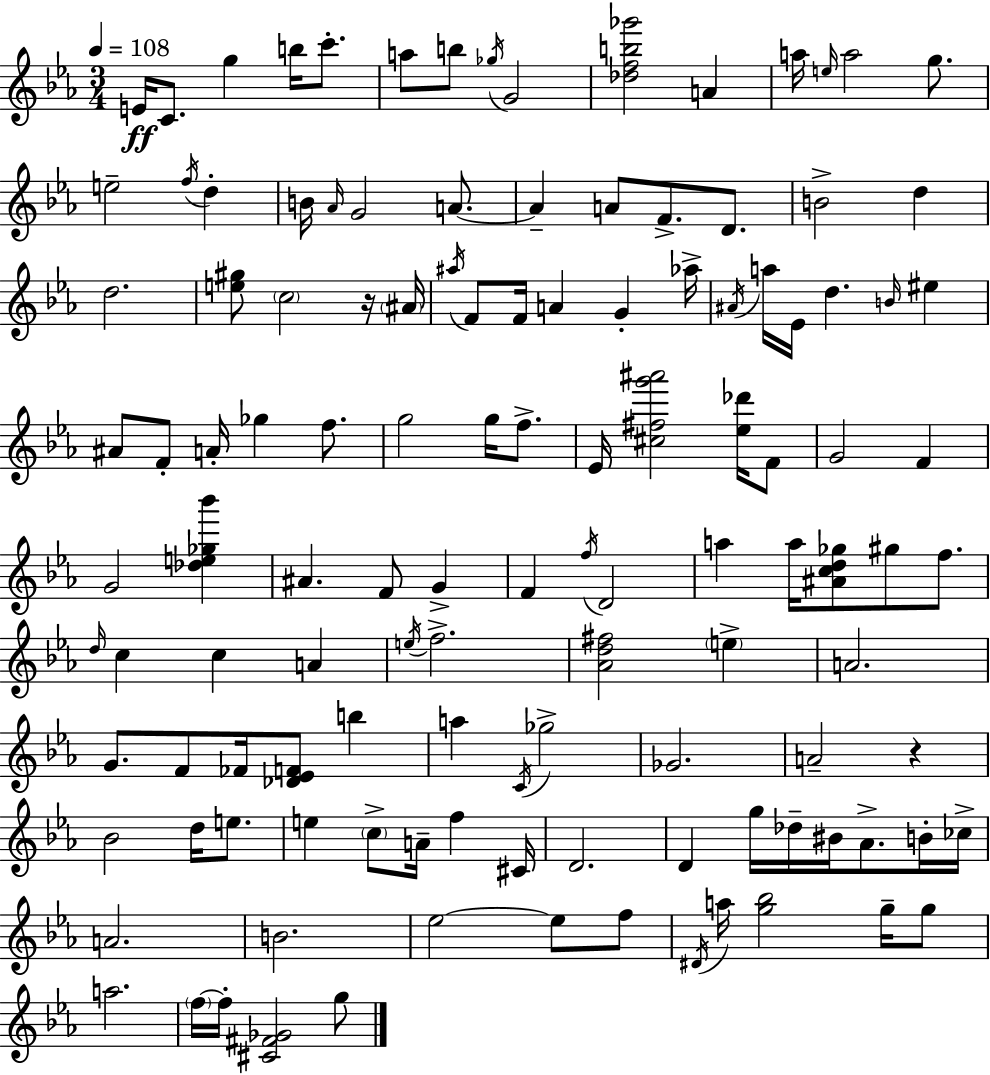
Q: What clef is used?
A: treble